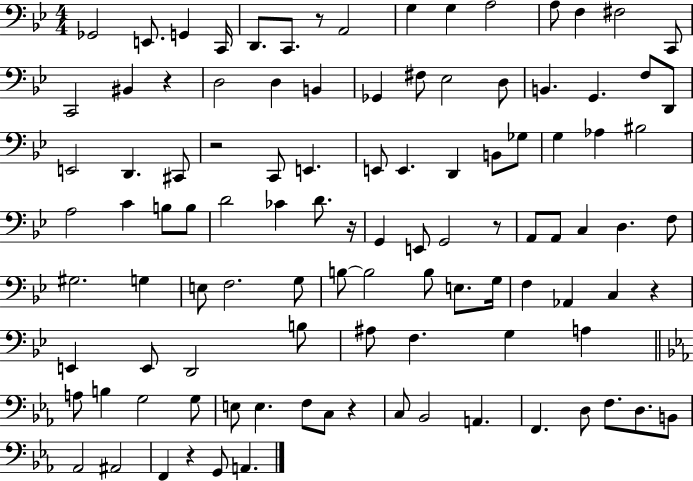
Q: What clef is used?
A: bass